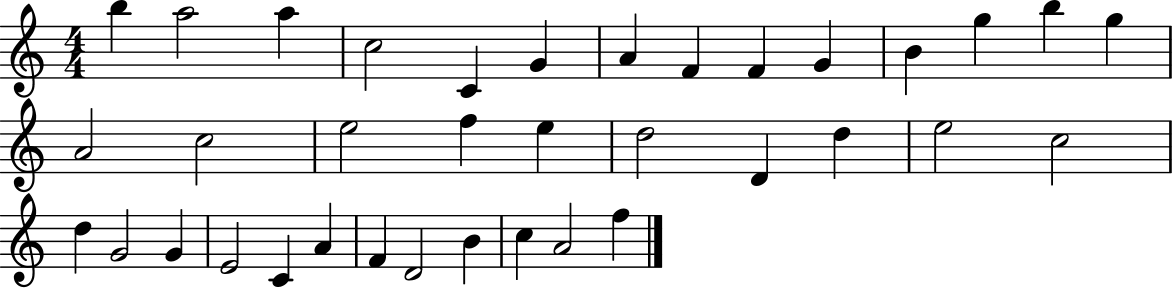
X:1
T:
M:4/4
L:1/8
K:C
b2 a4 a2 | c4 C2 G2 | A2 F2 F2 G2 | B2 g2 b2 g2 |
A4 c4 | e4 f2 e2 | d4 D2 d2 | e4 c4 |
d2 G4 G2 | E4 C2 A2 | F2 D4 B2 | c2 A4 f2 |]